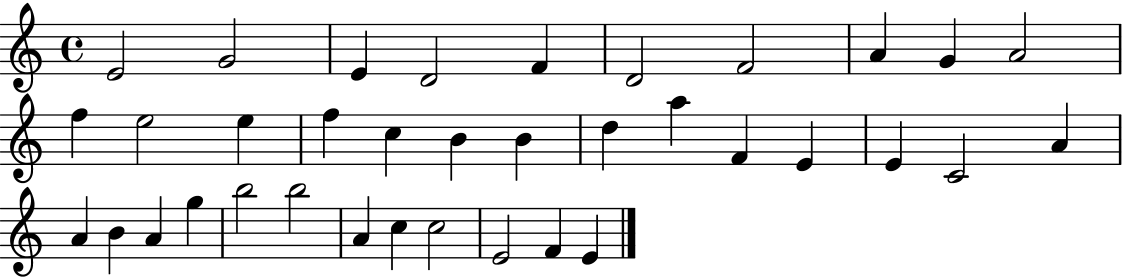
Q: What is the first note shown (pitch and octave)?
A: E4